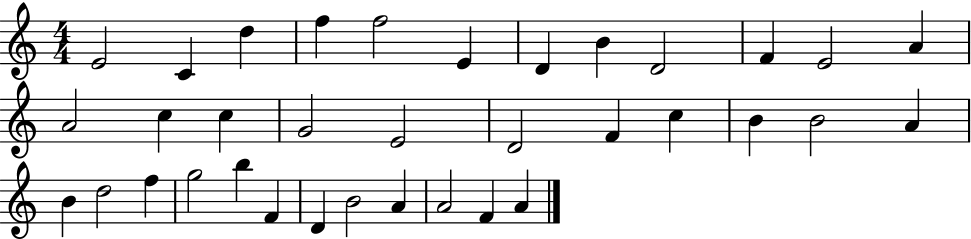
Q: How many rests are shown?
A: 0